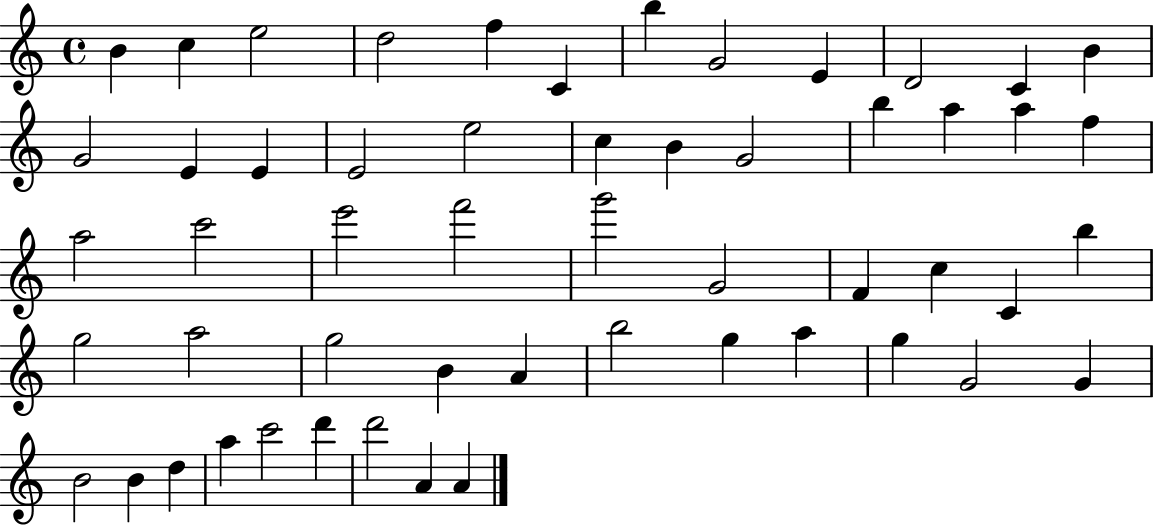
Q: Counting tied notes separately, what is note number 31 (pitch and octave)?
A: F4